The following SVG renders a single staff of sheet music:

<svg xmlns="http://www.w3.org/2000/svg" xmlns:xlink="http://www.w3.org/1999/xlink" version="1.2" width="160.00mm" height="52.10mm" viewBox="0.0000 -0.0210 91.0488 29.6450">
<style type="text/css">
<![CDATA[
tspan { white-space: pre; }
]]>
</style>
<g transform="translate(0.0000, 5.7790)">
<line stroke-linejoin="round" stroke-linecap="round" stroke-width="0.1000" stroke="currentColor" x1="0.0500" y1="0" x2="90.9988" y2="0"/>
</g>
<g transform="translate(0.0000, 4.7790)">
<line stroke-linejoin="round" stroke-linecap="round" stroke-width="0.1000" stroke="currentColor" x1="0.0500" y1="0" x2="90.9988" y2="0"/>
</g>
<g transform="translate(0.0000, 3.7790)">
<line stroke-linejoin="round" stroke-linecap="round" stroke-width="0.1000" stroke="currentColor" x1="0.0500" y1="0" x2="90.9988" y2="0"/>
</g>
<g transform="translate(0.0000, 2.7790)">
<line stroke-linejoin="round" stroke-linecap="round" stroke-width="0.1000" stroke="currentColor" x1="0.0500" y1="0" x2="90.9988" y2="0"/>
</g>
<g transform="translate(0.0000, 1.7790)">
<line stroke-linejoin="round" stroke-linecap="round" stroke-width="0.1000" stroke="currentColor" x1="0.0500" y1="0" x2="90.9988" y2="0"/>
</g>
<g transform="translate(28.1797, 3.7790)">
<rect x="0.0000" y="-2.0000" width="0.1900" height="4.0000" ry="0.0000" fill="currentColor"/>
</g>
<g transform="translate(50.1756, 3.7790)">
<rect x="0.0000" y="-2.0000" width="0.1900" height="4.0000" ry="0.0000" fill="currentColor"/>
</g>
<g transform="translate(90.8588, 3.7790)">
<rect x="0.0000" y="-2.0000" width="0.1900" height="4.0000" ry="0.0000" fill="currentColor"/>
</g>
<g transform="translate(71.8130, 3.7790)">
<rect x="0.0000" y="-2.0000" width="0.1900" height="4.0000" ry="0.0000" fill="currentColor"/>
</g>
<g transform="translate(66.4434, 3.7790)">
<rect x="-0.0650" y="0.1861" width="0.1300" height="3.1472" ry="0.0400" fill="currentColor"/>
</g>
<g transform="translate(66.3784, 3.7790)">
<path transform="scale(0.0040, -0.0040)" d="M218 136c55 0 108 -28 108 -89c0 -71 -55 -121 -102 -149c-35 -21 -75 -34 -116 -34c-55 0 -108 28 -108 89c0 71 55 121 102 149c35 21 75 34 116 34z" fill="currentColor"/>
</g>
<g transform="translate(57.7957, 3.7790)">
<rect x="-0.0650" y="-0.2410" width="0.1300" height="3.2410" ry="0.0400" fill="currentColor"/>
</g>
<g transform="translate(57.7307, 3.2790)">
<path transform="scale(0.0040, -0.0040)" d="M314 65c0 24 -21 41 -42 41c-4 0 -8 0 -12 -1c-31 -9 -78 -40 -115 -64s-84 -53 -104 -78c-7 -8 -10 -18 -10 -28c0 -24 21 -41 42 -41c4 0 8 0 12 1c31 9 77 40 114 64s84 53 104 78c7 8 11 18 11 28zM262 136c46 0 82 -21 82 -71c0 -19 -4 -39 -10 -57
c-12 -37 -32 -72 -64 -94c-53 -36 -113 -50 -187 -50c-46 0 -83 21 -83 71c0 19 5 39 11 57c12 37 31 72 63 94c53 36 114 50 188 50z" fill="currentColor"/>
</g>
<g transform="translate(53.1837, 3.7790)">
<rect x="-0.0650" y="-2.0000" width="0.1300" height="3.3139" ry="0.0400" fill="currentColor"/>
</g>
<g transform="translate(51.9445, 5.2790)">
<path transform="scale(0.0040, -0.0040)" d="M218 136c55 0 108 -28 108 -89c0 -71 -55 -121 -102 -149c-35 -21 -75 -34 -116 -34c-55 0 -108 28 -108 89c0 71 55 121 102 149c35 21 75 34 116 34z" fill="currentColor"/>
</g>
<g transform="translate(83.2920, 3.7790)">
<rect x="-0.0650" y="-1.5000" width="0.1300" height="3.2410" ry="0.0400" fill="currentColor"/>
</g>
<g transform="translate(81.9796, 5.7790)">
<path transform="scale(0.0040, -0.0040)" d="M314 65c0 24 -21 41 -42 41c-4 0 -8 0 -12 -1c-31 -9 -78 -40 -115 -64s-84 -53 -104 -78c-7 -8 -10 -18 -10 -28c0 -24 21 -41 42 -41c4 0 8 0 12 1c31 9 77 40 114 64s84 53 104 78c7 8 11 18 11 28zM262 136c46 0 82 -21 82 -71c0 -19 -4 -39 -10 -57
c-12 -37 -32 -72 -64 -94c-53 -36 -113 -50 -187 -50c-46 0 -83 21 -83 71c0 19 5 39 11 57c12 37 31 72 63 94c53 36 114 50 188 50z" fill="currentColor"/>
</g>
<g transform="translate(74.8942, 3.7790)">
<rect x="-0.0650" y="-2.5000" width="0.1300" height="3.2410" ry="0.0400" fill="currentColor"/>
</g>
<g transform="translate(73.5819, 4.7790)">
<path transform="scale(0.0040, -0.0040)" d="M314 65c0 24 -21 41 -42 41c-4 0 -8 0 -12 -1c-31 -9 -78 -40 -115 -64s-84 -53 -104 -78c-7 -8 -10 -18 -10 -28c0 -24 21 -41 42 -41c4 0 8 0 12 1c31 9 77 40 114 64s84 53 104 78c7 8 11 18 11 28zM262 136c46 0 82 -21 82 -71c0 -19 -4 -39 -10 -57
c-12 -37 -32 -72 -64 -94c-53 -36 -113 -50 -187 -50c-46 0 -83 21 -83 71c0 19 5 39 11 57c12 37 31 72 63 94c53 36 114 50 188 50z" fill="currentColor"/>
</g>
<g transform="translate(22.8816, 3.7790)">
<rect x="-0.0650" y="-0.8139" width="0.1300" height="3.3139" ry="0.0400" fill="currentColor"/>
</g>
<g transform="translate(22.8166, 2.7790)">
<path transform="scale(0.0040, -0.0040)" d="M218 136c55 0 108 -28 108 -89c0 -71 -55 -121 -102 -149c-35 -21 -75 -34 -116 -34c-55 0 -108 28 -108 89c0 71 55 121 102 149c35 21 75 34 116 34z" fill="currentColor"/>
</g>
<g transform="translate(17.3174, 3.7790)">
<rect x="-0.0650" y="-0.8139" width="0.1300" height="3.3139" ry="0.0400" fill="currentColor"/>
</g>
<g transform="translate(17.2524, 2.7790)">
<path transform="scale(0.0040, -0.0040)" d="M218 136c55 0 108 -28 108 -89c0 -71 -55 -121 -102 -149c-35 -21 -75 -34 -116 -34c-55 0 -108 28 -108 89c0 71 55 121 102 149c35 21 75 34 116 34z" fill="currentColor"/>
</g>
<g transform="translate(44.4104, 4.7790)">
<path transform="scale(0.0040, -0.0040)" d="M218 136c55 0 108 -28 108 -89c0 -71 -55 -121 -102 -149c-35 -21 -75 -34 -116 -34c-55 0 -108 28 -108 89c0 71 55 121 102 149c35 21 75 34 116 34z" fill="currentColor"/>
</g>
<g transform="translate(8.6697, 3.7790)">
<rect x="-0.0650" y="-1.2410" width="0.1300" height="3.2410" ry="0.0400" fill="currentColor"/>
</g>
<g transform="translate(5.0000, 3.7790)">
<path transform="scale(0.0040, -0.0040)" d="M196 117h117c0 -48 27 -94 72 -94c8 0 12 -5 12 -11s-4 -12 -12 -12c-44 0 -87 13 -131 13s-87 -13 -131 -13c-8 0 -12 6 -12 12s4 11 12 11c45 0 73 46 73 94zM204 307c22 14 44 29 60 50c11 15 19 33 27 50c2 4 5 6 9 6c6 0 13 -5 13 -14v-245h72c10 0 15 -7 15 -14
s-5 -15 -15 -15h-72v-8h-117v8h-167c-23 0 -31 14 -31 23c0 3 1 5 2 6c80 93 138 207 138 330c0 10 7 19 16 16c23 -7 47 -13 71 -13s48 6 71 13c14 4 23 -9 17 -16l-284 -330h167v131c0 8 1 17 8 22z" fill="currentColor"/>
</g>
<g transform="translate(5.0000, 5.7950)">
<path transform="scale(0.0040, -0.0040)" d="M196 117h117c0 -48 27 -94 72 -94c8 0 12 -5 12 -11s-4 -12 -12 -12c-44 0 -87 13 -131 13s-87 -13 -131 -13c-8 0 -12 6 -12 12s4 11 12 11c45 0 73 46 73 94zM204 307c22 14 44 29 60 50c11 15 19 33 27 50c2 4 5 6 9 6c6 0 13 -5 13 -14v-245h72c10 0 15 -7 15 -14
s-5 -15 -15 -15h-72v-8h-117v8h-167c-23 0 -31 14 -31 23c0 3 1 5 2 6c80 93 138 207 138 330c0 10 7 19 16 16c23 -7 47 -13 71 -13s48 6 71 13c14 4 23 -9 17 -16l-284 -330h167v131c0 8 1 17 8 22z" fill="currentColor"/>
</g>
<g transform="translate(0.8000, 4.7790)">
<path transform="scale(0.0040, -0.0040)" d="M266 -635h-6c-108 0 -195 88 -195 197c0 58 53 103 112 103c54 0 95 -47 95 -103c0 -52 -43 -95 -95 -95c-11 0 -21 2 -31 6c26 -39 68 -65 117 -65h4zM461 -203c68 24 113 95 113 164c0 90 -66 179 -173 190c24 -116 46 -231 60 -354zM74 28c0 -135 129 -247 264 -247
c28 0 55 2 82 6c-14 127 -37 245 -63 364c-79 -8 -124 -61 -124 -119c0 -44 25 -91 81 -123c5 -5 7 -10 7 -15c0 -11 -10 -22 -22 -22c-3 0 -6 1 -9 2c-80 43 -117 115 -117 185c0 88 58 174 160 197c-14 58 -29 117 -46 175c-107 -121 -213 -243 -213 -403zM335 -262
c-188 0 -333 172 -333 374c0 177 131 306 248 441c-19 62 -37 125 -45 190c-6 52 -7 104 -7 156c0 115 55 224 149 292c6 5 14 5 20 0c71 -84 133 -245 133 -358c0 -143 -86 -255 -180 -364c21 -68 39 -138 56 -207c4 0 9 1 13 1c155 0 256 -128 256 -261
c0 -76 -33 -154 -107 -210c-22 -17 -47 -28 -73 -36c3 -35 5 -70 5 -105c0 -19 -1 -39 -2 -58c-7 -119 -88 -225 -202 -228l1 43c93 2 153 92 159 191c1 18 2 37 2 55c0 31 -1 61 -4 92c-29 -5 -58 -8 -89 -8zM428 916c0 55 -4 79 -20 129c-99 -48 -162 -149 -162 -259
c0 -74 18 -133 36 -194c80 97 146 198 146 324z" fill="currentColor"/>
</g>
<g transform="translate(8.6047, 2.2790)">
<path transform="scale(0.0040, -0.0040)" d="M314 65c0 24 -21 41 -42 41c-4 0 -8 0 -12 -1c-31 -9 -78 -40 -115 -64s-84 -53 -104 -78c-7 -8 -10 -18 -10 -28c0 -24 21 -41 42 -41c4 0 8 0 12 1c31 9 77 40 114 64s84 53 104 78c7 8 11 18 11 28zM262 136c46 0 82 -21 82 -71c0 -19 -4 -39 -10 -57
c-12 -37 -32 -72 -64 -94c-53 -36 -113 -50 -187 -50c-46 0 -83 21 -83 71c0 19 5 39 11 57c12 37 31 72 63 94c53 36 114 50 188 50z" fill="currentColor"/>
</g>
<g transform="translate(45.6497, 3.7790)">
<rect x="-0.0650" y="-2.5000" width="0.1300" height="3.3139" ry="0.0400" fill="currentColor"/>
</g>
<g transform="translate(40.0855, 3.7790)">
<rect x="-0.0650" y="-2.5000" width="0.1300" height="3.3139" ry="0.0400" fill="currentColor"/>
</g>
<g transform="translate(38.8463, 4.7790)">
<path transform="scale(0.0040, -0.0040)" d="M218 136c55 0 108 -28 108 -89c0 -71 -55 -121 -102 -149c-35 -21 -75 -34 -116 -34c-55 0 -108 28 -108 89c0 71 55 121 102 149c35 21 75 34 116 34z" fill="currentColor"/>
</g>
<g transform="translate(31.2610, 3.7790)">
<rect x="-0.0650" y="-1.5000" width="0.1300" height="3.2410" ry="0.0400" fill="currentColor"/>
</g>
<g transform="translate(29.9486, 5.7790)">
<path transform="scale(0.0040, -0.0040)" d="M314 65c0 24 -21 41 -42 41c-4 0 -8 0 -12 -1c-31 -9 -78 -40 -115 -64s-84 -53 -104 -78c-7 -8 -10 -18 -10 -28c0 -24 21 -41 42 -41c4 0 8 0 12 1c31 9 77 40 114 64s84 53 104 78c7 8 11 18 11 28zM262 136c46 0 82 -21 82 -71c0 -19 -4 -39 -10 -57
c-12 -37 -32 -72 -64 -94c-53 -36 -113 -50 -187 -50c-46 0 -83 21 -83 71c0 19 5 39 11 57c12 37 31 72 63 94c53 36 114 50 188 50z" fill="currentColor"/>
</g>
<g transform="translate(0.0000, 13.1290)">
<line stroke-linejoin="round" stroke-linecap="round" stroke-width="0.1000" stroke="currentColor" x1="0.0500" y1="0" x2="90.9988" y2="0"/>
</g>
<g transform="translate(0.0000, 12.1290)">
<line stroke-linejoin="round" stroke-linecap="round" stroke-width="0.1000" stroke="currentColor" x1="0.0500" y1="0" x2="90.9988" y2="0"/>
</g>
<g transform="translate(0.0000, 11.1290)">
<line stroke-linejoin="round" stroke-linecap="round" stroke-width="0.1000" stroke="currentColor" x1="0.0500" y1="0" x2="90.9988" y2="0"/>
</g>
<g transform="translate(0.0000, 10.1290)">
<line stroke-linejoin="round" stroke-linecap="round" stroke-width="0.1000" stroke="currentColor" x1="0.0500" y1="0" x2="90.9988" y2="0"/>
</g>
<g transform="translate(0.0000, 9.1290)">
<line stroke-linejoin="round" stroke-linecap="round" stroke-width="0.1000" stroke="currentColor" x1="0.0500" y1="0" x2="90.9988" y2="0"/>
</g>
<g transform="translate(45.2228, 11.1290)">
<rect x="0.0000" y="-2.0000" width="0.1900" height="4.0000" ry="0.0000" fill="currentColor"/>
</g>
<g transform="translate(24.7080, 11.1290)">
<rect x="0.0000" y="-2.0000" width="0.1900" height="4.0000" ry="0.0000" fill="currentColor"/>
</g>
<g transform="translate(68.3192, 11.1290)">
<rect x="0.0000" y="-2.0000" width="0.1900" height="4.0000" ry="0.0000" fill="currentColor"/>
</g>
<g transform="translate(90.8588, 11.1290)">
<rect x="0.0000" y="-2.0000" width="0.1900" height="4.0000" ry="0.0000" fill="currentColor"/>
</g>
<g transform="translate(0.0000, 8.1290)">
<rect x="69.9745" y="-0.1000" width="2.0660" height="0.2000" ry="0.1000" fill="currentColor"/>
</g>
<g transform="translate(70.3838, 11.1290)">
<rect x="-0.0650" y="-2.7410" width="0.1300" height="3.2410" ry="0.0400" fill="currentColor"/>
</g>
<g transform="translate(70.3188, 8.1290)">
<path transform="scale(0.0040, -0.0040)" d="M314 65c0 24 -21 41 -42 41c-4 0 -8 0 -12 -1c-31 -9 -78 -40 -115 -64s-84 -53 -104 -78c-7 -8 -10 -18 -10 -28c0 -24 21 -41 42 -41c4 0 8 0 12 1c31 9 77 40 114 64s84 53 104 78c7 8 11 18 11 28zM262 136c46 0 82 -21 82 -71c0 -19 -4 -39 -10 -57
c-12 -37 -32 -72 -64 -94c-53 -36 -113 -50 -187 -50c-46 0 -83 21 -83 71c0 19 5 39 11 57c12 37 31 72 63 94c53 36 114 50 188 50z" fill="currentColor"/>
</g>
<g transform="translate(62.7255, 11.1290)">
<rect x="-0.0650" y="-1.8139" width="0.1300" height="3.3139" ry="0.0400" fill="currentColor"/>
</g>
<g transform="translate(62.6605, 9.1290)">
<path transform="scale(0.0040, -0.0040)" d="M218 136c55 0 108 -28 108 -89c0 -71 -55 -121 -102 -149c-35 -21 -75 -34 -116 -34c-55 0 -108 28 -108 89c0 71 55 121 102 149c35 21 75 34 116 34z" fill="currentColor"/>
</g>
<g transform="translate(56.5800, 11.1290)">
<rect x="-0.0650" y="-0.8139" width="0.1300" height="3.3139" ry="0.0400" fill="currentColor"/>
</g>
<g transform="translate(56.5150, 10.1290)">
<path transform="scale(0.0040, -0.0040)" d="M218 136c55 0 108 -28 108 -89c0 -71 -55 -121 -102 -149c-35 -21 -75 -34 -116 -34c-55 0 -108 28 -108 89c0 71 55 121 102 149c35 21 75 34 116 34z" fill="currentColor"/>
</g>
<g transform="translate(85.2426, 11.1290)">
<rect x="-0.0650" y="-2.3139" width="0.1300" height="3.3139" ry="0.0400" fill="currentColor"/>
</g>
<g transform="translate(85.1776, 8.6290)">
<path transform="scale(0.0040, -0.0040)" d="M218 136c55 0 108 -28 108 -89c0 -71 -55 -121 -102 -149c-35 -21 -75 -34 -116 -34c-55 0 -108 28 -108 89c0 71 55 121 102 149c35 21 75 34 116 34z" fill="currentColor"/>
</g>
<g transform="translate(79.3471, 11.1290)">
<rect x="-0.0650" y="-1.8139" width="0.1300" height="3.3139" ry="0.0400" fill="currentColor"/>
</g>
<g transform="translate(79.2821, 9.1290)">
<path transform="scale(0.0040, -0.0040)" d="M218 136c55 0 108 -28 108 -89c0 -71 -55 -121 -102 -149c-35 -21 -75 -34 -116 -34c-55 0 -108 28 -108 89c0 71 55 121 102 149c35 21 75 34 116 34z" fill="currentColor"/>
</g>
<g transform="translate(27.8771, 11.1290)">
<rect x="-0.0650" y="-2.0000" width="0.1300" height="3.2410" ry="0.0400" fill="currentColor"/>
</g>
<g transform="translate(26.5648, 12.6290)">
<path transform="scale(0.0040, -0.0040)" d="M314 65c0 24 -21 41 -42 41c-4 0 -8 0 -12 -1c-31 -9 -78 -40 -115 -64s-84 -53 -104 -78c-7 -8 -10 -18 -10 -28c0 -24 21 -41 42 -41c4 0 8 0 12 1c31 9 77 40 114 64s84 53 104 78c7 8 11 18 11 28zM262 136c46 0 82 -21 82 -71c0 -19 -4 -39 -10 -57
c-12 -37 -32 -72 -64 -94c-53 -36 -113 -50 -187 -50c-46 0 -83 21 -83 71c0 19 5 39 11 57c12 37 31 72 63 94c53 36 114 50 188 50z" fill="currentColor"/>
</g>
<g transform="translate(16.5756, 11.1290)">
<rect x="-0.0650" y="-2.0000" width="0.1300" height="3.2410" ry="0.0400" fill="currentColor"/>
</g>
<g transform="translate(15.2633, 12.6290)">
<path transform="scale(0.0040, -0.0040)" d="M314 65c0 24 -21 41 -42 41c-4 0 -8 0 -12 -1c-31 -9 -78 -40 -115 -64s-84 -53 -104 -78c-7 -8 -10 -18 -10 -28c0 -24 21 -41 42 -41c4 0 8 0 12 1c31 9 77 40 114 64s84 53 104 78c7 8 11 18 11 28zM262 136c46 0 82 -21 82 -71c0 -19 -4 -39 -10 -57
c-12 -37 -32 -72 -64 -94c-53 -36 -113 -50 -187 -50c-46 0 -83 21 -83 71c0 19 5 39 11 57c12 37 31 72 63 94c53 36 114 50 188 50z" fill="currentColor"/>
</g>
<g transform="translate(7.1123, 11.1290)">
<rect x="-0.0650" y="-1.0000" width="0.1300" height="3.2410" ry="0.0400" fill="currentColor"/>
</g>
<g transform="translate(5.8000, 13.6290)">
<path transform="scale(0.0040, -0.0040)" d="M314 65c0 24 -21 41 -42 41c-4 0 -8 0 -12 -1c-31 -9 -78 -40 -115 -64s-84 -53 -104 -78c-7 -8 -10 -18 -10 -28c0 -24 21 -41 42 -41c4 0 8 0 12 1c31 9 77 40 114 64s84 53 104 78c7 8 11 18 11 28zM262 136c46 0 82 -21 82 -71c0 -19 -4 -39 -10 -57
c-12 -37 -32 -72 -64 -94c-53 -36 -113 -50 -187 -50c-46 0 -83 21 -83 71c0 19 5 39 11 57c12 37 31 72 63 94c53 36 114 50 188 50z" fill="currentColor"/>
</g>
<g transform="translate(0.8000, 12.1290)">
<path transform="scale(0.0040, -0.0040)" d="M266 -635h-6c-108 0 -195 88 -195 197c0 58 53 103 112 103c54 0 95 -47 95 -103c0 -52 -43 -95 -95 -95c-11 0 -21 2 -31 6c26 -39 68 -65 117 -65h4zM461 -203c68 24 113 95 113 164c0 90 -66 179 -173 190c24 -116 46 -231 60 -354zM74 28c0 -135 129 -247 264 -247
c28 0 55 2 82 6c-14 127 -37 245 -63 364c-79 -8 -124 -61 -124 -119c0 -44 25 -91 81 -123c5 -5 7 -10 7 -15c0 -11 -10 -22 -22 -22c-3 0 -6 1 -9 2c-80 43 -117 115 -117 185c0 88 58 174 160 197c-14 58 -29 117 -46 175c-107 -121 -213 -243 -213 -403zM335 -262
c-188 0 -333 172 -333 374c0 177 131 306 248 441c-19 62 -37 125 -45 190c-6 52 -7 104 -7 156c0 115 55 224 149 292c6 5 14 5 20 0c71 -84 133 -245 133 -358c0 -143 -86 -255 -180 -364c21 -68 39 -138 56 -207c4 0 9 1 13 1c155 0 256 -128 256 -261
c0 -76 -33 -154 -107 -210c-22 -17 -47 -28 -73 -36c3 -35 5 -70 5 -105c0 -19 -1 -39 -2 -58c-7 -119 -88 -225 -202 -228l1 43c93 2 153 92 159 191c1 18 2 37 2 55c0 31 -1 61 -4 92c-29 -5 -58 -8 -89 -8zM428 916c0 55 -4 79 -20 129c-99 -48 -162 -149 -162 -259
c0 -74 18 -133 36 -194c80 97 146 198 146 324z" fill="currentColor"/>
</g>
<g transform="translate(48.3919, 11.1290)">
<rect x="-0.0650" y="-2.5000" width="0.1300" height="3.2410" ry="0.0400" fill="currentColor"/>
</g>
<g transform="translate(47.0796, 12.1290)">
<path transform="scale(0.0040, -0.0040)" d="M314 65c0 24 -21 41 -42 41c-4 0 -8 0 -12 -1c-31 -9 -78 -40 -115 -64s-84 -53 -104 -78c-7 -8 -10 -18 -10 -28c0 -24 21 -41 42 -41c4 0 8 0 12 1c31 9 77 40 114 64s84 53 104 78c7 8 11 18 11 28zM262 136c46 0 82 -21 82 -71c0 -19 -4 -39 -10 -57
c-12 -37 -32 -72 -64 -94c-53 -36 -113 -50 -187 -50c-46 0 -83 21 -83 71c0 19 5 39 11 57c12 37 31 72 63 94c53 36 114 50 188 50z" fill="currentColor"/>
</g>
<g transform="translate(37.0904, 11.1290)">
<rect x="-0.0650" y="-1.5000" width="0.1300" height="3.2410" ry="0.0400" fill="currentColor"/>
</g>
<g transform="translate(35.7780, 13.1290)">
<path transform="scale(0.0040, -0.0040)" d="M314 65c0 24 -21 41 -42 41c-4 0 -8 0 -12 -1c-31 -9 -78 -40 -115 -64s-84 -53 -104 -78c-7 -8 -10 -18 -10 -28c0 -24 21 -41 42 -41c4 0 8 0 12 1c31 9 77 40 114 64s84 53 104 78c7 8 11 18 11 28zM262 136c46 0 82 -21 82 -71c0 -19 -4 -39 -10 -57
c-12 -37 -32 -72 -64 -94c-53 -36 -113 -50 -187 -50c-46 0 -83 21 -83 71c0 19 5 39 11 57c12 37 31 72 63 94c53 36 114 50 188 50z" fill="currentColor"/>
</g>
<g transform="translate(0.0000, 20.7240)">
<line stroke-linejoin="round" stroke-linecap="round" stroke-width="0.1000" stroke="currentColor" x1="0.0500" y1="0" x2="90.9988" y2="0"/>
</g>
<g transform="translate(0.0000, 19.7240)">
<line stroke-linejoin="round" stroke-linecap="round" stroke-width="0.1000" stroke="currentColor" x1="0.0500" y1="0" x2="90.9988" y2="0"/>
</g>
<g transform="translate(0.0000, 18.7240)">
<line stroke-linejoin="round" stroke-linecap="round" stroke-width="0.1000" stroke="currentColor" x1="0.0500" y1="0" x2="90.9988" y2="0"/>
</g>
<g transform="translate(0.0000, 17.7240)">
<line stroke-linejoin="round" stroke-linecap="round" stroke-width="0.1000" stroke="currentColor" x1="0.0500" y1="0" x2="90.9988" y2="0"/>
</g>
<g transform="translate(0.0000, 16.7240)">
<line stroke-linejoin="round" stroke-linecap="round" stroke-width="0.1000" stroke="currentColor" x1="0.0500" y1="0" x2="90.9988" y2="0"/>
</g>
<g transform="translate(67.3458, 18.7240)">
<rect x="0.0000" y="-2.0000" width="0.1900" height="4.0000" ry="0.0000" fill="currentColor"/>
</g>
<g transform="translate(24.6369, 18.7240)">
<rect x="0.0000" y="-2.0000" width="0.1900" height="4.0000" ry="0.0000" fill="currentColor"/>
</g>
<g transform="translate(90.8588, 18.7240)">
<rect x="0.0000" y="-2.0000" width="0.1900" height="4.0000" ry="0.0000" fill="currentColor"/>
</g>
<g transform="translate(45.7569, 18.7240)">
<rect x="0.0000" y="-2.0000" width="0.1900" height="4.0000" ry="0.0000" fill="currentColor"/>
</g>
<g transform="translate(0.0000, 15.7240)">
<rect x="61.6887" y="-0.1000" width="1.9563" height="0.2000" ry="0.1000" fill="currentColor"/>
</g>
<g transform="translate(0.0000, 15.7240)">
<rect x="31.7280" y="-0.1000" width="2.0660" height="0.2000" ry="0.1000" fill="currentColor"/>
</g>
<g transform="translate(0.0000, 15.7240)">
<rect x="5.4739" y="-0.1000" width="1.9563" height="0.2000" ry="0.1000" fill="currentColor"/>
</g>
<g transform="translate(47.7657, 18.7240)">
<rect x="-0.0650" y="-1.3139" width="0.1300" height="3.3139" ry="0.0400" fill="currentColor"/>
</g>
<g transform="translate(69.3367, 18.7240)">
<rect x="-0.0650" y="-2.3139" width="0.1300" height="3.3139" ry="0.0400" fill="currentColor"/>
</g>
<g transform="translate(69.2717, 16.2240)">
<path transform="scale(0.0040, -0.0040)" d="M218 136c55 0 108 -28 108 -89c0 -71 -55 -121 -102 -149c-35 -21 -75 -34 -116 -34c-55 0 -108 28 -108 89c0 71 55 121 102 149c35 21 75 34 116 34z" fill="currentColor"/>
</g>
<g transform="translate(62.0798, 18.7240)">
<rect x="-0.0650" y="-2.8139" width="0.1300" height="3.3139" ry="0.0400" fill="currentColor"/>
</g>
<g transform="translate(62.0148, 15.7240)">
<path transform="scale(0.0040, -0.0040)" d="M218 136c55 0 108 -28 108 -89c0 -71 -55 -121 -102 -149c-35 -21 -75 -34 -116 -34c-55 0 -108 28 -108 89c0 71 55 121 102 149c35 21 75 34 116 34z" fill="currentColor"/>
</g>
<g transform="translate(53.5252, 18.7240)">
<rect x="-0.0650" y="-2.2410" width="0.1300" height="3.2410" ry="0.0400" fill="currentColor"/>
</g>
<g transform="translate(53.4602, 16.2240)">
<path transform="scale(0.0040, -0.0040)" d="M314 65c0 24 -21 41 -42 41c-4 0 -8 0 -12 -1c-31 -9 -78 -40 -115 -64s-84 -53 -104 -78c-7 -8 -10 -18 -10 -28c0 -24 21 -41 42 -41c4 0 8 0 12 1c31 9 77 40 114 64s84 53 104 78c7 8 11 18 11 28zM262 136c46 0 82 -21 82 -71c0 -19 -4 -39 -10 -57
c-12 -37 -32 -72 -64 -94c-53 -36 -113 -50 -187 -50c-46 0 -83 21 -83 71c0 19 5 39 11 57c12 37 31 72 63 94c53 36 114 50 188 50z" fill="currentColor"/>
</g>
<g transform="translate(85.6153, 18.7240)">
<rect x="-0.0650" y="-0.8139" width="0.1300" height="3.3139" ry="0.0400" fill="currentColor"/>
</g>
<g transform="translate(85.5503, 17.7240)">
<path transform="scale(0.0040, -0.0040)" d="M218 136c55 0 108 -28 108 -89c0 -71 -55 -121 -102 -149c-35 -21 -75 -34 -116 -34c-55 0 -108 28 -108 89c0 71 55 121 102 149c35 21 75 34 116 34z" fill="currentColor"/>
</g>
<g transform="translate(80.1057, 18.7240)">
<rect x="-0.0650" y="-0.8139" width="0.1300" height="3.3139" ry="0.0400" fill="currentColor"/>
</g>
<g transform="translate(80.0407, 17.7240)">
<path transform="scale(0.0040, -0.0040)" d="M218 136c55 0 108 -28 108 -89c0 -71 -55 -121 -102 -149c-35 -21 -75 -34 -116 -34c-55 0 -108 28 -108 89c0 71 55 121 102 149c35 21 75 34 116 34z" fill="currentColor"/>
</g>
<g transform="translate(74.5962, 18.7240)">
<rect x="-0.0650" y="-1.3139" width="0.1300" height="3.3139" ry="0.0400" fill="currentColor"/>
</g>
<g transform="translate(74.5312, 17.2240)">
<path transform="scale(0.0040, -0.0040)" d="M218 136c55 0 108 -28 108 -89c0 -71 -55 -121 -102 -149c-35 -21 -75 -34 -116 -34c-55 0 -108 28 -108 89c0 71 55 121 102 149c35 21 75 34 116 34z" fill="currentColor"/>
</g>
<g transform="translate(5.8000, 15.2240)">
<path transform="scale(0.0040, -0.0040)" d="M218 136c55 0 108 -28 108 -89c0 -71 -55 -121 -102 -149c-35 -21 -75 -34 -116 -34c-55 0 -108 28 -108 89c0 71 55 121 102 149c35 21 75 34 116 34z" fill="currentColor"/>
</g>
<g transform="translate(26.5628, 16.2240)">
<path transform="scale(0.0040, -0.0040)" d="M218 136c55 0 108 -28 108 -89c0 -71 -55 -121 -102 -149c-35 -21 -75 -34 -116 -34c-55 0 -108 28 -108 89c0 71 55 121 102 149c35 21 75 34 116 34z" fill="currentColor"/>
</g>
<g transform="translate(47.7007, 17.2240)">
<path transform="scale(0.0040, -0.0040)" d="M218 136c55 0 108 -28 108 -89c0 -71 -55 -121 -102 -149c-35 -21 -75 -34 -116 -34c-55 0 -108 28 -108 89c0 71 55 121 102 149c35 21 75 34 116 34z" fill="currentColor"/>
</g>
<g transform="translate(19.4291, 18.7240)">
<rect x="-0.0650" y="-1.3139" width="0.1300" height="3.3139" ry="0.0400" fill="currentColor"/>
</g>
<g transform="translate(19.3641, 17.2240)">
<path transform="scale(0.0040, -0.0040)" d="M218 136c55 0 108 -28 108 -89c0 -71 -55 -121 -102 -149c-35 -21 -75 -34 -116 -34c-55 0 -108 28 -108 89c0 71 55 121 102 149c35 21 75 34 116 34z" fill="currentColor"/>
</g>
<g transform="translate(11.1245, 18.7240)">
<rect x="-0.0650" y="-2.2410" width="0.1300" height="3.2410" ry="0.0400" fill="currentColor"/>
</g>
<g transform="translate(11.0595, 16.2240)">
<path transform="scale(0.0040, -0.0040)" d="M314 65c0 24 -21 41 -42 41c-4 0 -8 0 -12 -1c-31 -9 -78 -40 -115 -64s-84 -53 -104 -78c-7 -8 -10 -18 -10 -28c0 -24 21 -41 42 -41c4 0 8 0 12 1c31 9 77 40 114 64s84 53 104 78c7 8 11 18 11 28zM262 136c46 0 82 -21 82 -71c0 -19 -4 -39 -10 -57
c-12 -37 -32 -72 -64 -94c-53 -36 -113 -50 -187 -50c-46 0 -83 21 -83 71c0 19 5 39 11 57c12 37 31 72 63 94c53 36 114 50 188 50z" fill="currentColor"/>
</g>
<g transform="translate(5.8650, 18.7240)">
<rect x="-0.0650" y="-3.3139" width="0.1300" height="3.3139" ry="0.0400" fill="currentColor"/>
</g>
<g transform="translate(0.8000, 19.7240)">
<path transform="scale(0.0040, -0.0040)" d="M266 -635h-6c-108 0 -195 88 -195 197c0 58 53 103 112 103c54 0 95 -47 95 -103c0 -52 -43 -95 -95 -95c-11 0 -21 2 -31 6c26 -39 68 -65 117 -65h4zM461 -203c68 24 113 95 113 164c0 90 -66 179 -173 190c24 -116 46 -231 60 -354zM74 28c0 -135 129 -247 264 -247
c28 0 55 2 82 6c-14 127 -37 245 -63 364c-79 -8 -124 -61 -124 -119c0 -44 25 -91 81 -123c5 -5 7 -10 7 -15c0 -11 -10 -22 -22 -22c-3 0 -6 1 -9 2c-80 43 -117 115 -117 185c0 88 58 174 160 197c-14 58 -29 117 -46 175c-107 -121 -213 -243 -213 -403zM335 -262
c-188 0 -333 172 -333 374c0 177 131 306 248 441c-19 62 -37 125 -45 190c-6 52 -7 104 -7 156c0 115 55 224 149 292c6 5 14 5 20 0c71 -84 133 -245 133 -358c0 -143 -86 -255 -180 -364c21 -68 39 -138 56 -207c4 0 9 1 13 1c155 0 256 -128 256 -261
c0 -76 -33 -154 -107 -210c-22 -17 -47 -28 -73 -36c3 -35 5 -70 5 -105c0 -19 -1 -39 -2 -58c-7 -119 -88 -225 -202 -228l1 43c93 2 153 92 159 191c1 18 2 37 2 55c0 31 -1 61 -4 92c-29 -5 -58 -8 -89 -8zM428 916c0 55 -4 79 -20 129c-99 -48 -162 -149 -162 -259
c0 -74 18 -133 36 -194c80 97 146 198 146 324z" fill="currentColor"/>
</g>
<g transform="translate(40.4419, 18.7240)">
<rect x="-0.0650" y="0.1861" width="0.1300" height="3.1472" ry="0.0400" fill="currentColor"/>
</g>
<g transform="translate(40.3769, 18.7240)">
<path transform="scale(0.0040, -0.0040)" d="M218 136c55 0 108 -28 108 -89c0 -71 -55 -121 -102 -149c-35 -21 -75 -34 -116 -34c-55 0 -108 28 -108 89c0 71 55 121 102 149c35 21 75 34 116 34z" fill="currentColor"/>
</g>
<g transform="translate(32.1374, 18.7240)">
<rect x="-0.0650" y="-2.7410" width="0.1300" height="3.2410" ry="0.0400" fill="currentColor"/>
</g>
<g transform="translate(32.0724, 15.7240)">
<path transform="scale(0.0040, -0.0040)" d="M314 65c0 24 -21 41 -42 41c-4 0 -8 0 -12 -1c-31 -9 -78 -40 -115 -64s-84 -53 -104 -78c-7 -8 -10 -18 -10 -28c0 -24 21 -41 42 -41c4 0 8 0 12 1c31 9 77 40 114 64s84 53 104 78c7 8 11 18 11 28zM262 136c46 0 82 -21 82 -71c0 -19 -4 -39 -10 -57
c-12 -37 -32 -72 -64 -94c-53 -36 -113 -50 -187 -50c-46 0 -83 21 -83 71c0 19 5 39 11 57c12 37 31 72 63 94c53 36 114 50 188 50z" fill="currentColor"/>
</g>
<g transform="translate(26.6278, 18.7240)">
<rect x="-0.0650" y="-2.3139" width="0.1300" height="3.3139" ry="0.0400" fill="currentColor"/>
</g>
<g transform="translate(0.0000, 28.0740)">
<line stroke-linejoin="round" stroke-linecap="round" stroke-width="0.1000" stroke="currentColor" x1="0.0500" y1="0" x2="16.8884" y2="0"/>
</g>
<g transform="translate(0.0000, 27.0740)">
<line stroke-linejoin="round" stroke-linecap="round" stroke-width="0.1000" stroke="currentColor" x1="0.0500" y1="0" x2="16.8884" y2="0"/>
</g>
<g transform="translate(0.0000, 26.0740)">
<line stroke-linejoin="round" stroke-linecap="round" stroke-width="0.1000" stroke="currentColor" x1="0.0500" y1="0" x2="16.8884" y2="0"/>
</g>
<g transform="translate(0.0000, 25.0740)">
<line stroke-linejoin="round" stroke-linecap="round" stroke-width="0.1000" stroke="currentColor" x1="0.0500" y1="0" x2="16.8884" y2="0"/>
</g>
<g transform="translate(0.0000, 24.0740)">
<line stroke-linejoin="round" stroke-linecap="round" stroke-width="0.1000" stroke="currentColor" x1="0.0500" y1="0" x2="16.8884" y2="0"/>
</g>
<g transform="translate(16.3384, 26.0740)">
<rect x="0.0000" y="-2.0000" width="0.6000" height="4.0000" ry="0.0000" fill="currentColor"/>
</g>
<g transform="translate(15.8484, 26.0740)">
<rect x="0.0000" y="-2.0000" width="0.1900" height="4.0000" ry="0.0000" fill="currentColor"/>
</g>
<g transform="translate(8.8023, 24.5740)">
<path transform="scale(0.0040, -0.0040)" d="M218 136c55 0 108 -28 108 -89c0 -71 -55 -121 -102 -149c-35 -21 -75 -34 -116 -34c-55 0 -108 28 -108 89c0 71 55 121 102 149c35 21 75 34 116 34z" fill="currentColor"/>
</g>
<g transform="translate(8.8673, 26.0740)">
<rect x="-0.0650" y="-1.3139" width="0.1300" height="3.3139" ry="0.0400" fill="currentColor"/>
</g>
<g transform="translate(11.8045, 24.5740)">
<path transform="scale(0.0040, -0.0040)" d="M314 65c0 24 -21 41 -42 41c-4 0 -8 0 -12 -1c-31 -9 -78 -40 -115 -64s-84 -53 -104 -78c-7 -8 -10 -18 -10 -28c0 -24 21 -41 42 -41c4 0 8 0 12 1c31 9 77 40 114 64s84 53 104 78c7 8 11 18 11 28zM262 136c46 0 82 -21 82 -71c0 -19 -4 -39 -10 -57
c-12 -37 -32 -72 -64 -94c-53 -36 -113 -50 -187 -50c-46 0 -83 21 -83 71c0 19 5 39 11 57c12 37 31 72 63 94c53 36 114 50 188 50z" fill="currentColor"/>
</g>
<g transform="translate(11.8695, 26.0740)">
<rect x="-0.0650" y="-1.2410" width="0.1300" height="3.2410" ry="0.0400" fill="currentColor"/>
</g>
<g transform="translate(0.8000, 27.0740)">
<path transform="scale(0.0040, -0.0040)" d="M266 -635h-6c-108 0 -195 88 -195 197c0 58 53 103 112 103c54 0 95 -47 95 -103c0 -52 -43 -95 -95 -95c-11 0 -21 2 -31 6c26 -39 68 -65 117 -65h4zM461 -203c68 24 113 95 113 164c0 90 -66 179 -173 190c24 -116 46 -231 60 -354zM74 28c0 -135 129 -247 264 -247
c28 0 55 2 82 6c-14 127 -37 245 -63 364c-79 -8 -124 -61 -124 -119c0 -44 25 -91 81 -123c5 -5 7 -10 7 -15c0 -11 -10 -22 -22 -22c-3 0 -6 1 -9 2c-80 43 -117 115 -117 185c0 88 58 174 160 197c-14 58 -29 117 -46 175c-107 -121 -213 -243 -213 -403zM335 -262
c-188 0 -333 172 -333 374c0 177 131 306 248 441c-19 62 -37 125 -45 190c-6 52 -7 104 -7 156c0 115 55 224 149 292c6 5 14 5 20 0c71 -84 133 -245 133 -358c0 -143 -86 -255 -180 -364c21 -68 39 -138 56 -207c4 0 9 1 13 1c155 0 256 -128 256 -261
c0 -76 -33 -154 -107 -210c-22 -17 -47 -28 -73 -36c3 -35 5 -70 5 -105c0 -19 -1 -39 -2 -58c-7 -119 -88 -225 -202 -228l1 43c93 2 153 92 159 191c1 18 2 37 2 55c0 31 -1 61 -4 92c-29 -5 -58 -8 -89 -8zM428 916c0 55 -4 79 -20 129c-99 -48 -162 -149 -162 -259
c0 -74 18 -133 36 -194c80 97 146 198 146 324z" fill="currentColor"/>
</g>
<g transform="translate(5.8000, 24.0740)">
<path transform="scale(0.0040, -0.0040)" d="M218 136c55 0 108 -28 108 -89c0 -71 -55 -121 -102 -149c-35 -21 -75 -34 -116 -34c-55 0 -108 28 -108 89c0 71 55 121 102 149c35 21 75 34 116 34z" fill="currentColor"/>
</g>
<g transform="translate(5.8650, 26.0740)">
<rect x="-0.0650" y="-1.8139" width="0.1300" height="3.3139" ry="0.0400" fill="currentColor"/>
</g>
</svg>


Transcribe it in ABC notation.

X:1
T:
M:4/4
L:1/8
K:C
e4 d2 d2 | E4 G2 G2 | F2 c4 B2 | G4 E4 |
D4 F4 | F4 E4 | G4 d2 f2 | a4 f2 g2 |
b2 g4 e2 | g2 a4 B2 | e2 g4 a2 | g2 e2 d2 d2 |
f2 e2 e4 |]